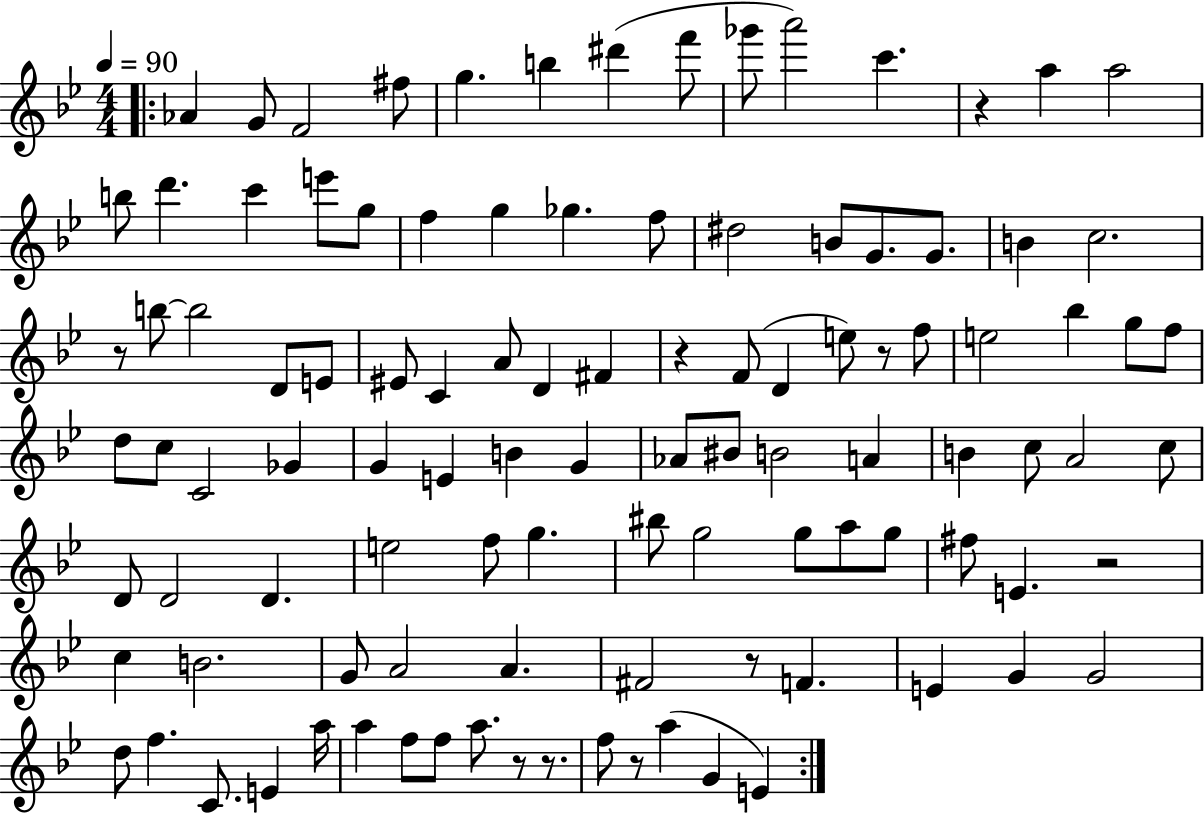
Ab4/q G4/e F4/h F#5/e G5/q. B5/q D#6/q F6/e Gb6/e A6/h C6/q. R/q A5/q A5/h B5/e D6/q. C6/q E6/e G5/e F5/q G5/q Gb5/q. F5/e D#5/h B4/e G4/e. G4/e. B4/q C5/h. R/e B5/e B5/h D4/e E4/e E#4/e C4/q A4/e D4/q F#4/q R/q F4/e D4/q E5/e R/e F5/e E5/h Bb5/q G5/e F5/e D5/e C5/e C4/h Gb4/q G4/q E4/q B4/q G4/q Ab4/e B#4/e B4/h A4/q B4/q C5/e A4/h C5/e D4/e D4/h D4/q. E5/h F5/e G5/q. B#5/e G5/h G5/e A5/e G5/e F#5/e E4/q. R/h C5/q B4/h. G4/e A4/h A4/q. F#4/h R/e F4/q. E4/q G4/q G4/h D5/e F5/q. C4/e. E4/q A5/s A5/q F5/e F5/e A5/e. R/e R/e. F5/e R/e A5/q G4/q E4/q